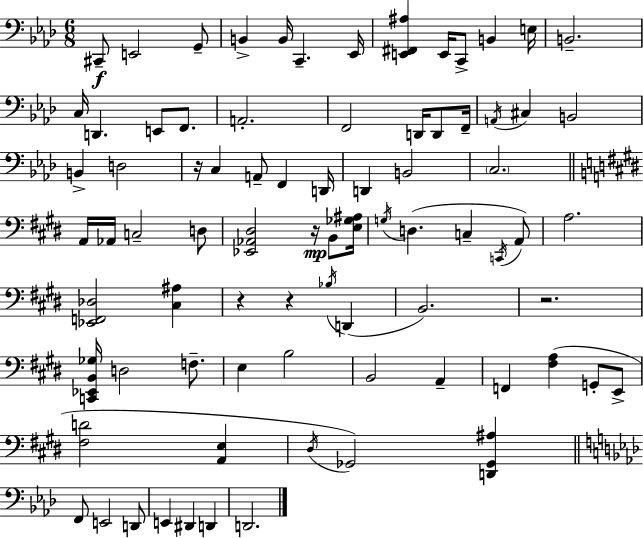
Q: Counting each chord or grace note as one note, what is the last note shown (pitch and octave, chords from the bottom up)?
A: D2